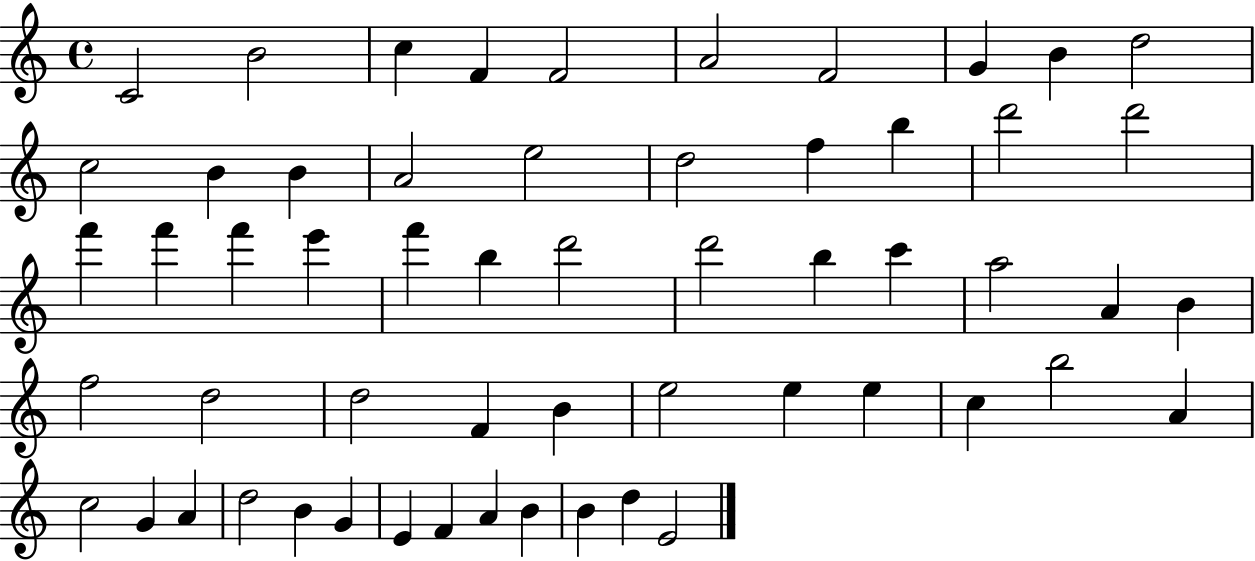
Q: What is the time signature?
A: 4/4